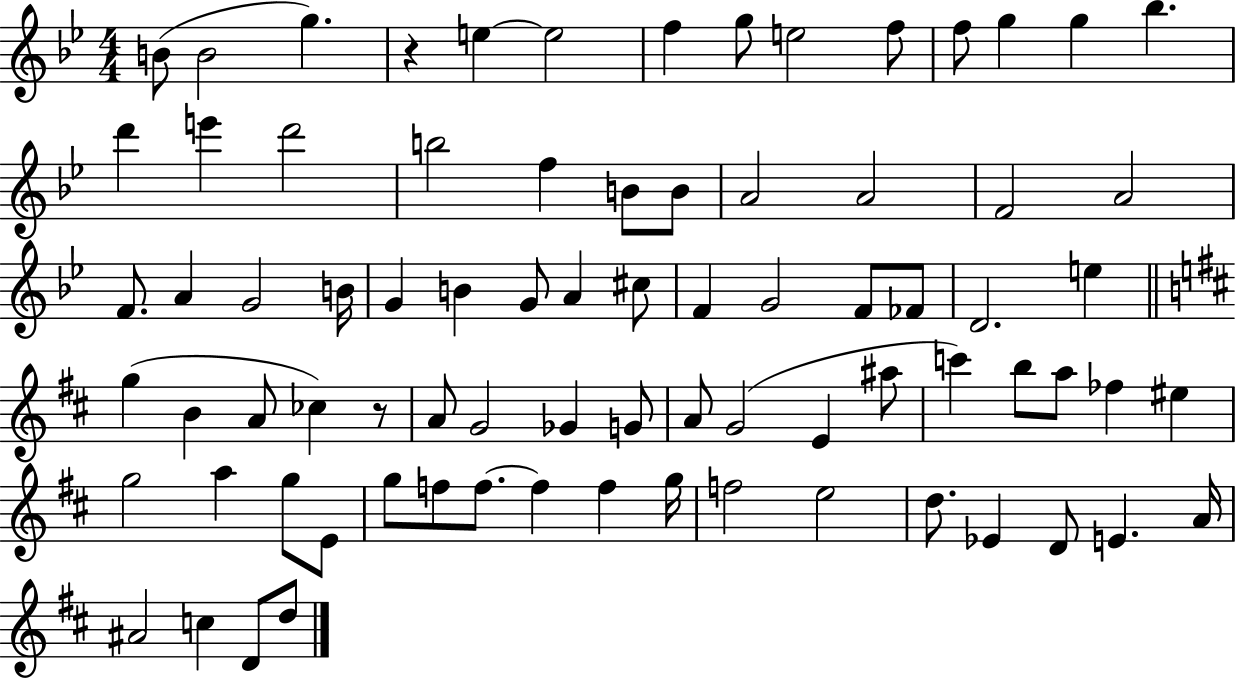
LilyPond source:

{
  \clef treble
  \numericTimeSignature
  \time 4/4
  \key bes \major
  b'8( b'2 g''4.) | r4 e''4~ e''2 | f''4 g''8 e''2 f''8 | f''8 g''4 g''4 bes''4. | \break d'''4 e'''4 d'''2 | b''2 f''4 b'8 b'8 | a'2 a'2 | f'2 a'2 | \break f'8. a'4 g'2 b'16 | g'4 b'4 g'8 a'4 cis''8 | f'4 g'2 f'8 fes'8 | d'2. e''4 | \break \bar "||" \break \key d \major g''4( b'4 a'8 ces''4) r8 | a'8 g'2 ges'4 g'8 | a'8 g'2( e'4 ais''8 | c'''4) b''8 a''8 fes''4 eis''4 | \break g''2 a''4 g''8 e'8 | g''8 f''8 f''8.~ f''4 f''4 g''16 | f''2 e''2 | d''8. ees'4 d'8 e'4. a'16 | \break ais'2 c''4 d'8 d''8 | \bar "|."
}